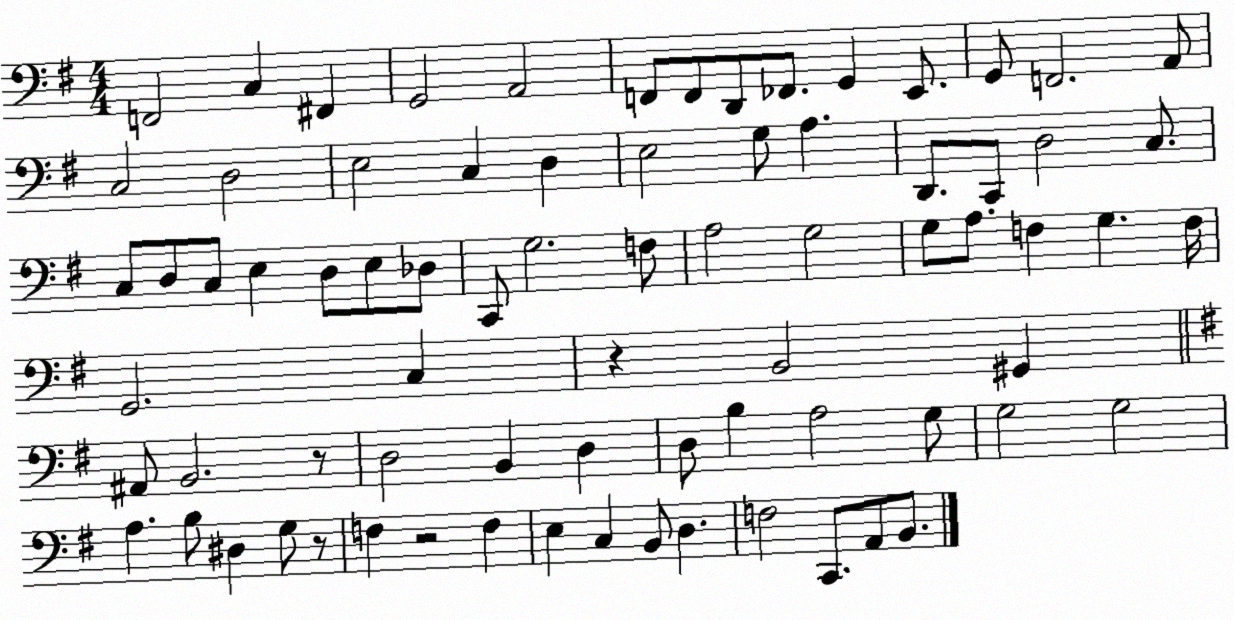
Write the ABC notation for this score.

X:1
T:
M:4/4
L:1/8
K:G clef=bass
=F,,4 C,2 ^F,,2 | G,,4 A,,4 | =F,, =F,, D,, _F,,3/2 G,,2 E,,3/2 | G,, =F,,6 A,, |
C,4 D,4 | E,4 C,2 D,2 | E,4 G, A,3 | D,,3/2 C,, D,4 C,3/2 |
C, D, C, E,2 D, E, _D, | C,, G,6 =F, | A,4 G,4 | G, A,3/2 =F,2 G,3 =F,/2 |
G,,6 C,2 | z2 B,,4 ^G,,2 ||
K:G clef=bass
^A,, B,,6 z | D,4 B,,2 D,2 | D, B,2 A,4 G, | G,4 G,4 |
A,3 B, ^D,2 G, z | =F,2 z4 =F,2 | E,2 C,2 B,, D,3 | =F,4 C,,3/2 A,, B,,3/2 |]